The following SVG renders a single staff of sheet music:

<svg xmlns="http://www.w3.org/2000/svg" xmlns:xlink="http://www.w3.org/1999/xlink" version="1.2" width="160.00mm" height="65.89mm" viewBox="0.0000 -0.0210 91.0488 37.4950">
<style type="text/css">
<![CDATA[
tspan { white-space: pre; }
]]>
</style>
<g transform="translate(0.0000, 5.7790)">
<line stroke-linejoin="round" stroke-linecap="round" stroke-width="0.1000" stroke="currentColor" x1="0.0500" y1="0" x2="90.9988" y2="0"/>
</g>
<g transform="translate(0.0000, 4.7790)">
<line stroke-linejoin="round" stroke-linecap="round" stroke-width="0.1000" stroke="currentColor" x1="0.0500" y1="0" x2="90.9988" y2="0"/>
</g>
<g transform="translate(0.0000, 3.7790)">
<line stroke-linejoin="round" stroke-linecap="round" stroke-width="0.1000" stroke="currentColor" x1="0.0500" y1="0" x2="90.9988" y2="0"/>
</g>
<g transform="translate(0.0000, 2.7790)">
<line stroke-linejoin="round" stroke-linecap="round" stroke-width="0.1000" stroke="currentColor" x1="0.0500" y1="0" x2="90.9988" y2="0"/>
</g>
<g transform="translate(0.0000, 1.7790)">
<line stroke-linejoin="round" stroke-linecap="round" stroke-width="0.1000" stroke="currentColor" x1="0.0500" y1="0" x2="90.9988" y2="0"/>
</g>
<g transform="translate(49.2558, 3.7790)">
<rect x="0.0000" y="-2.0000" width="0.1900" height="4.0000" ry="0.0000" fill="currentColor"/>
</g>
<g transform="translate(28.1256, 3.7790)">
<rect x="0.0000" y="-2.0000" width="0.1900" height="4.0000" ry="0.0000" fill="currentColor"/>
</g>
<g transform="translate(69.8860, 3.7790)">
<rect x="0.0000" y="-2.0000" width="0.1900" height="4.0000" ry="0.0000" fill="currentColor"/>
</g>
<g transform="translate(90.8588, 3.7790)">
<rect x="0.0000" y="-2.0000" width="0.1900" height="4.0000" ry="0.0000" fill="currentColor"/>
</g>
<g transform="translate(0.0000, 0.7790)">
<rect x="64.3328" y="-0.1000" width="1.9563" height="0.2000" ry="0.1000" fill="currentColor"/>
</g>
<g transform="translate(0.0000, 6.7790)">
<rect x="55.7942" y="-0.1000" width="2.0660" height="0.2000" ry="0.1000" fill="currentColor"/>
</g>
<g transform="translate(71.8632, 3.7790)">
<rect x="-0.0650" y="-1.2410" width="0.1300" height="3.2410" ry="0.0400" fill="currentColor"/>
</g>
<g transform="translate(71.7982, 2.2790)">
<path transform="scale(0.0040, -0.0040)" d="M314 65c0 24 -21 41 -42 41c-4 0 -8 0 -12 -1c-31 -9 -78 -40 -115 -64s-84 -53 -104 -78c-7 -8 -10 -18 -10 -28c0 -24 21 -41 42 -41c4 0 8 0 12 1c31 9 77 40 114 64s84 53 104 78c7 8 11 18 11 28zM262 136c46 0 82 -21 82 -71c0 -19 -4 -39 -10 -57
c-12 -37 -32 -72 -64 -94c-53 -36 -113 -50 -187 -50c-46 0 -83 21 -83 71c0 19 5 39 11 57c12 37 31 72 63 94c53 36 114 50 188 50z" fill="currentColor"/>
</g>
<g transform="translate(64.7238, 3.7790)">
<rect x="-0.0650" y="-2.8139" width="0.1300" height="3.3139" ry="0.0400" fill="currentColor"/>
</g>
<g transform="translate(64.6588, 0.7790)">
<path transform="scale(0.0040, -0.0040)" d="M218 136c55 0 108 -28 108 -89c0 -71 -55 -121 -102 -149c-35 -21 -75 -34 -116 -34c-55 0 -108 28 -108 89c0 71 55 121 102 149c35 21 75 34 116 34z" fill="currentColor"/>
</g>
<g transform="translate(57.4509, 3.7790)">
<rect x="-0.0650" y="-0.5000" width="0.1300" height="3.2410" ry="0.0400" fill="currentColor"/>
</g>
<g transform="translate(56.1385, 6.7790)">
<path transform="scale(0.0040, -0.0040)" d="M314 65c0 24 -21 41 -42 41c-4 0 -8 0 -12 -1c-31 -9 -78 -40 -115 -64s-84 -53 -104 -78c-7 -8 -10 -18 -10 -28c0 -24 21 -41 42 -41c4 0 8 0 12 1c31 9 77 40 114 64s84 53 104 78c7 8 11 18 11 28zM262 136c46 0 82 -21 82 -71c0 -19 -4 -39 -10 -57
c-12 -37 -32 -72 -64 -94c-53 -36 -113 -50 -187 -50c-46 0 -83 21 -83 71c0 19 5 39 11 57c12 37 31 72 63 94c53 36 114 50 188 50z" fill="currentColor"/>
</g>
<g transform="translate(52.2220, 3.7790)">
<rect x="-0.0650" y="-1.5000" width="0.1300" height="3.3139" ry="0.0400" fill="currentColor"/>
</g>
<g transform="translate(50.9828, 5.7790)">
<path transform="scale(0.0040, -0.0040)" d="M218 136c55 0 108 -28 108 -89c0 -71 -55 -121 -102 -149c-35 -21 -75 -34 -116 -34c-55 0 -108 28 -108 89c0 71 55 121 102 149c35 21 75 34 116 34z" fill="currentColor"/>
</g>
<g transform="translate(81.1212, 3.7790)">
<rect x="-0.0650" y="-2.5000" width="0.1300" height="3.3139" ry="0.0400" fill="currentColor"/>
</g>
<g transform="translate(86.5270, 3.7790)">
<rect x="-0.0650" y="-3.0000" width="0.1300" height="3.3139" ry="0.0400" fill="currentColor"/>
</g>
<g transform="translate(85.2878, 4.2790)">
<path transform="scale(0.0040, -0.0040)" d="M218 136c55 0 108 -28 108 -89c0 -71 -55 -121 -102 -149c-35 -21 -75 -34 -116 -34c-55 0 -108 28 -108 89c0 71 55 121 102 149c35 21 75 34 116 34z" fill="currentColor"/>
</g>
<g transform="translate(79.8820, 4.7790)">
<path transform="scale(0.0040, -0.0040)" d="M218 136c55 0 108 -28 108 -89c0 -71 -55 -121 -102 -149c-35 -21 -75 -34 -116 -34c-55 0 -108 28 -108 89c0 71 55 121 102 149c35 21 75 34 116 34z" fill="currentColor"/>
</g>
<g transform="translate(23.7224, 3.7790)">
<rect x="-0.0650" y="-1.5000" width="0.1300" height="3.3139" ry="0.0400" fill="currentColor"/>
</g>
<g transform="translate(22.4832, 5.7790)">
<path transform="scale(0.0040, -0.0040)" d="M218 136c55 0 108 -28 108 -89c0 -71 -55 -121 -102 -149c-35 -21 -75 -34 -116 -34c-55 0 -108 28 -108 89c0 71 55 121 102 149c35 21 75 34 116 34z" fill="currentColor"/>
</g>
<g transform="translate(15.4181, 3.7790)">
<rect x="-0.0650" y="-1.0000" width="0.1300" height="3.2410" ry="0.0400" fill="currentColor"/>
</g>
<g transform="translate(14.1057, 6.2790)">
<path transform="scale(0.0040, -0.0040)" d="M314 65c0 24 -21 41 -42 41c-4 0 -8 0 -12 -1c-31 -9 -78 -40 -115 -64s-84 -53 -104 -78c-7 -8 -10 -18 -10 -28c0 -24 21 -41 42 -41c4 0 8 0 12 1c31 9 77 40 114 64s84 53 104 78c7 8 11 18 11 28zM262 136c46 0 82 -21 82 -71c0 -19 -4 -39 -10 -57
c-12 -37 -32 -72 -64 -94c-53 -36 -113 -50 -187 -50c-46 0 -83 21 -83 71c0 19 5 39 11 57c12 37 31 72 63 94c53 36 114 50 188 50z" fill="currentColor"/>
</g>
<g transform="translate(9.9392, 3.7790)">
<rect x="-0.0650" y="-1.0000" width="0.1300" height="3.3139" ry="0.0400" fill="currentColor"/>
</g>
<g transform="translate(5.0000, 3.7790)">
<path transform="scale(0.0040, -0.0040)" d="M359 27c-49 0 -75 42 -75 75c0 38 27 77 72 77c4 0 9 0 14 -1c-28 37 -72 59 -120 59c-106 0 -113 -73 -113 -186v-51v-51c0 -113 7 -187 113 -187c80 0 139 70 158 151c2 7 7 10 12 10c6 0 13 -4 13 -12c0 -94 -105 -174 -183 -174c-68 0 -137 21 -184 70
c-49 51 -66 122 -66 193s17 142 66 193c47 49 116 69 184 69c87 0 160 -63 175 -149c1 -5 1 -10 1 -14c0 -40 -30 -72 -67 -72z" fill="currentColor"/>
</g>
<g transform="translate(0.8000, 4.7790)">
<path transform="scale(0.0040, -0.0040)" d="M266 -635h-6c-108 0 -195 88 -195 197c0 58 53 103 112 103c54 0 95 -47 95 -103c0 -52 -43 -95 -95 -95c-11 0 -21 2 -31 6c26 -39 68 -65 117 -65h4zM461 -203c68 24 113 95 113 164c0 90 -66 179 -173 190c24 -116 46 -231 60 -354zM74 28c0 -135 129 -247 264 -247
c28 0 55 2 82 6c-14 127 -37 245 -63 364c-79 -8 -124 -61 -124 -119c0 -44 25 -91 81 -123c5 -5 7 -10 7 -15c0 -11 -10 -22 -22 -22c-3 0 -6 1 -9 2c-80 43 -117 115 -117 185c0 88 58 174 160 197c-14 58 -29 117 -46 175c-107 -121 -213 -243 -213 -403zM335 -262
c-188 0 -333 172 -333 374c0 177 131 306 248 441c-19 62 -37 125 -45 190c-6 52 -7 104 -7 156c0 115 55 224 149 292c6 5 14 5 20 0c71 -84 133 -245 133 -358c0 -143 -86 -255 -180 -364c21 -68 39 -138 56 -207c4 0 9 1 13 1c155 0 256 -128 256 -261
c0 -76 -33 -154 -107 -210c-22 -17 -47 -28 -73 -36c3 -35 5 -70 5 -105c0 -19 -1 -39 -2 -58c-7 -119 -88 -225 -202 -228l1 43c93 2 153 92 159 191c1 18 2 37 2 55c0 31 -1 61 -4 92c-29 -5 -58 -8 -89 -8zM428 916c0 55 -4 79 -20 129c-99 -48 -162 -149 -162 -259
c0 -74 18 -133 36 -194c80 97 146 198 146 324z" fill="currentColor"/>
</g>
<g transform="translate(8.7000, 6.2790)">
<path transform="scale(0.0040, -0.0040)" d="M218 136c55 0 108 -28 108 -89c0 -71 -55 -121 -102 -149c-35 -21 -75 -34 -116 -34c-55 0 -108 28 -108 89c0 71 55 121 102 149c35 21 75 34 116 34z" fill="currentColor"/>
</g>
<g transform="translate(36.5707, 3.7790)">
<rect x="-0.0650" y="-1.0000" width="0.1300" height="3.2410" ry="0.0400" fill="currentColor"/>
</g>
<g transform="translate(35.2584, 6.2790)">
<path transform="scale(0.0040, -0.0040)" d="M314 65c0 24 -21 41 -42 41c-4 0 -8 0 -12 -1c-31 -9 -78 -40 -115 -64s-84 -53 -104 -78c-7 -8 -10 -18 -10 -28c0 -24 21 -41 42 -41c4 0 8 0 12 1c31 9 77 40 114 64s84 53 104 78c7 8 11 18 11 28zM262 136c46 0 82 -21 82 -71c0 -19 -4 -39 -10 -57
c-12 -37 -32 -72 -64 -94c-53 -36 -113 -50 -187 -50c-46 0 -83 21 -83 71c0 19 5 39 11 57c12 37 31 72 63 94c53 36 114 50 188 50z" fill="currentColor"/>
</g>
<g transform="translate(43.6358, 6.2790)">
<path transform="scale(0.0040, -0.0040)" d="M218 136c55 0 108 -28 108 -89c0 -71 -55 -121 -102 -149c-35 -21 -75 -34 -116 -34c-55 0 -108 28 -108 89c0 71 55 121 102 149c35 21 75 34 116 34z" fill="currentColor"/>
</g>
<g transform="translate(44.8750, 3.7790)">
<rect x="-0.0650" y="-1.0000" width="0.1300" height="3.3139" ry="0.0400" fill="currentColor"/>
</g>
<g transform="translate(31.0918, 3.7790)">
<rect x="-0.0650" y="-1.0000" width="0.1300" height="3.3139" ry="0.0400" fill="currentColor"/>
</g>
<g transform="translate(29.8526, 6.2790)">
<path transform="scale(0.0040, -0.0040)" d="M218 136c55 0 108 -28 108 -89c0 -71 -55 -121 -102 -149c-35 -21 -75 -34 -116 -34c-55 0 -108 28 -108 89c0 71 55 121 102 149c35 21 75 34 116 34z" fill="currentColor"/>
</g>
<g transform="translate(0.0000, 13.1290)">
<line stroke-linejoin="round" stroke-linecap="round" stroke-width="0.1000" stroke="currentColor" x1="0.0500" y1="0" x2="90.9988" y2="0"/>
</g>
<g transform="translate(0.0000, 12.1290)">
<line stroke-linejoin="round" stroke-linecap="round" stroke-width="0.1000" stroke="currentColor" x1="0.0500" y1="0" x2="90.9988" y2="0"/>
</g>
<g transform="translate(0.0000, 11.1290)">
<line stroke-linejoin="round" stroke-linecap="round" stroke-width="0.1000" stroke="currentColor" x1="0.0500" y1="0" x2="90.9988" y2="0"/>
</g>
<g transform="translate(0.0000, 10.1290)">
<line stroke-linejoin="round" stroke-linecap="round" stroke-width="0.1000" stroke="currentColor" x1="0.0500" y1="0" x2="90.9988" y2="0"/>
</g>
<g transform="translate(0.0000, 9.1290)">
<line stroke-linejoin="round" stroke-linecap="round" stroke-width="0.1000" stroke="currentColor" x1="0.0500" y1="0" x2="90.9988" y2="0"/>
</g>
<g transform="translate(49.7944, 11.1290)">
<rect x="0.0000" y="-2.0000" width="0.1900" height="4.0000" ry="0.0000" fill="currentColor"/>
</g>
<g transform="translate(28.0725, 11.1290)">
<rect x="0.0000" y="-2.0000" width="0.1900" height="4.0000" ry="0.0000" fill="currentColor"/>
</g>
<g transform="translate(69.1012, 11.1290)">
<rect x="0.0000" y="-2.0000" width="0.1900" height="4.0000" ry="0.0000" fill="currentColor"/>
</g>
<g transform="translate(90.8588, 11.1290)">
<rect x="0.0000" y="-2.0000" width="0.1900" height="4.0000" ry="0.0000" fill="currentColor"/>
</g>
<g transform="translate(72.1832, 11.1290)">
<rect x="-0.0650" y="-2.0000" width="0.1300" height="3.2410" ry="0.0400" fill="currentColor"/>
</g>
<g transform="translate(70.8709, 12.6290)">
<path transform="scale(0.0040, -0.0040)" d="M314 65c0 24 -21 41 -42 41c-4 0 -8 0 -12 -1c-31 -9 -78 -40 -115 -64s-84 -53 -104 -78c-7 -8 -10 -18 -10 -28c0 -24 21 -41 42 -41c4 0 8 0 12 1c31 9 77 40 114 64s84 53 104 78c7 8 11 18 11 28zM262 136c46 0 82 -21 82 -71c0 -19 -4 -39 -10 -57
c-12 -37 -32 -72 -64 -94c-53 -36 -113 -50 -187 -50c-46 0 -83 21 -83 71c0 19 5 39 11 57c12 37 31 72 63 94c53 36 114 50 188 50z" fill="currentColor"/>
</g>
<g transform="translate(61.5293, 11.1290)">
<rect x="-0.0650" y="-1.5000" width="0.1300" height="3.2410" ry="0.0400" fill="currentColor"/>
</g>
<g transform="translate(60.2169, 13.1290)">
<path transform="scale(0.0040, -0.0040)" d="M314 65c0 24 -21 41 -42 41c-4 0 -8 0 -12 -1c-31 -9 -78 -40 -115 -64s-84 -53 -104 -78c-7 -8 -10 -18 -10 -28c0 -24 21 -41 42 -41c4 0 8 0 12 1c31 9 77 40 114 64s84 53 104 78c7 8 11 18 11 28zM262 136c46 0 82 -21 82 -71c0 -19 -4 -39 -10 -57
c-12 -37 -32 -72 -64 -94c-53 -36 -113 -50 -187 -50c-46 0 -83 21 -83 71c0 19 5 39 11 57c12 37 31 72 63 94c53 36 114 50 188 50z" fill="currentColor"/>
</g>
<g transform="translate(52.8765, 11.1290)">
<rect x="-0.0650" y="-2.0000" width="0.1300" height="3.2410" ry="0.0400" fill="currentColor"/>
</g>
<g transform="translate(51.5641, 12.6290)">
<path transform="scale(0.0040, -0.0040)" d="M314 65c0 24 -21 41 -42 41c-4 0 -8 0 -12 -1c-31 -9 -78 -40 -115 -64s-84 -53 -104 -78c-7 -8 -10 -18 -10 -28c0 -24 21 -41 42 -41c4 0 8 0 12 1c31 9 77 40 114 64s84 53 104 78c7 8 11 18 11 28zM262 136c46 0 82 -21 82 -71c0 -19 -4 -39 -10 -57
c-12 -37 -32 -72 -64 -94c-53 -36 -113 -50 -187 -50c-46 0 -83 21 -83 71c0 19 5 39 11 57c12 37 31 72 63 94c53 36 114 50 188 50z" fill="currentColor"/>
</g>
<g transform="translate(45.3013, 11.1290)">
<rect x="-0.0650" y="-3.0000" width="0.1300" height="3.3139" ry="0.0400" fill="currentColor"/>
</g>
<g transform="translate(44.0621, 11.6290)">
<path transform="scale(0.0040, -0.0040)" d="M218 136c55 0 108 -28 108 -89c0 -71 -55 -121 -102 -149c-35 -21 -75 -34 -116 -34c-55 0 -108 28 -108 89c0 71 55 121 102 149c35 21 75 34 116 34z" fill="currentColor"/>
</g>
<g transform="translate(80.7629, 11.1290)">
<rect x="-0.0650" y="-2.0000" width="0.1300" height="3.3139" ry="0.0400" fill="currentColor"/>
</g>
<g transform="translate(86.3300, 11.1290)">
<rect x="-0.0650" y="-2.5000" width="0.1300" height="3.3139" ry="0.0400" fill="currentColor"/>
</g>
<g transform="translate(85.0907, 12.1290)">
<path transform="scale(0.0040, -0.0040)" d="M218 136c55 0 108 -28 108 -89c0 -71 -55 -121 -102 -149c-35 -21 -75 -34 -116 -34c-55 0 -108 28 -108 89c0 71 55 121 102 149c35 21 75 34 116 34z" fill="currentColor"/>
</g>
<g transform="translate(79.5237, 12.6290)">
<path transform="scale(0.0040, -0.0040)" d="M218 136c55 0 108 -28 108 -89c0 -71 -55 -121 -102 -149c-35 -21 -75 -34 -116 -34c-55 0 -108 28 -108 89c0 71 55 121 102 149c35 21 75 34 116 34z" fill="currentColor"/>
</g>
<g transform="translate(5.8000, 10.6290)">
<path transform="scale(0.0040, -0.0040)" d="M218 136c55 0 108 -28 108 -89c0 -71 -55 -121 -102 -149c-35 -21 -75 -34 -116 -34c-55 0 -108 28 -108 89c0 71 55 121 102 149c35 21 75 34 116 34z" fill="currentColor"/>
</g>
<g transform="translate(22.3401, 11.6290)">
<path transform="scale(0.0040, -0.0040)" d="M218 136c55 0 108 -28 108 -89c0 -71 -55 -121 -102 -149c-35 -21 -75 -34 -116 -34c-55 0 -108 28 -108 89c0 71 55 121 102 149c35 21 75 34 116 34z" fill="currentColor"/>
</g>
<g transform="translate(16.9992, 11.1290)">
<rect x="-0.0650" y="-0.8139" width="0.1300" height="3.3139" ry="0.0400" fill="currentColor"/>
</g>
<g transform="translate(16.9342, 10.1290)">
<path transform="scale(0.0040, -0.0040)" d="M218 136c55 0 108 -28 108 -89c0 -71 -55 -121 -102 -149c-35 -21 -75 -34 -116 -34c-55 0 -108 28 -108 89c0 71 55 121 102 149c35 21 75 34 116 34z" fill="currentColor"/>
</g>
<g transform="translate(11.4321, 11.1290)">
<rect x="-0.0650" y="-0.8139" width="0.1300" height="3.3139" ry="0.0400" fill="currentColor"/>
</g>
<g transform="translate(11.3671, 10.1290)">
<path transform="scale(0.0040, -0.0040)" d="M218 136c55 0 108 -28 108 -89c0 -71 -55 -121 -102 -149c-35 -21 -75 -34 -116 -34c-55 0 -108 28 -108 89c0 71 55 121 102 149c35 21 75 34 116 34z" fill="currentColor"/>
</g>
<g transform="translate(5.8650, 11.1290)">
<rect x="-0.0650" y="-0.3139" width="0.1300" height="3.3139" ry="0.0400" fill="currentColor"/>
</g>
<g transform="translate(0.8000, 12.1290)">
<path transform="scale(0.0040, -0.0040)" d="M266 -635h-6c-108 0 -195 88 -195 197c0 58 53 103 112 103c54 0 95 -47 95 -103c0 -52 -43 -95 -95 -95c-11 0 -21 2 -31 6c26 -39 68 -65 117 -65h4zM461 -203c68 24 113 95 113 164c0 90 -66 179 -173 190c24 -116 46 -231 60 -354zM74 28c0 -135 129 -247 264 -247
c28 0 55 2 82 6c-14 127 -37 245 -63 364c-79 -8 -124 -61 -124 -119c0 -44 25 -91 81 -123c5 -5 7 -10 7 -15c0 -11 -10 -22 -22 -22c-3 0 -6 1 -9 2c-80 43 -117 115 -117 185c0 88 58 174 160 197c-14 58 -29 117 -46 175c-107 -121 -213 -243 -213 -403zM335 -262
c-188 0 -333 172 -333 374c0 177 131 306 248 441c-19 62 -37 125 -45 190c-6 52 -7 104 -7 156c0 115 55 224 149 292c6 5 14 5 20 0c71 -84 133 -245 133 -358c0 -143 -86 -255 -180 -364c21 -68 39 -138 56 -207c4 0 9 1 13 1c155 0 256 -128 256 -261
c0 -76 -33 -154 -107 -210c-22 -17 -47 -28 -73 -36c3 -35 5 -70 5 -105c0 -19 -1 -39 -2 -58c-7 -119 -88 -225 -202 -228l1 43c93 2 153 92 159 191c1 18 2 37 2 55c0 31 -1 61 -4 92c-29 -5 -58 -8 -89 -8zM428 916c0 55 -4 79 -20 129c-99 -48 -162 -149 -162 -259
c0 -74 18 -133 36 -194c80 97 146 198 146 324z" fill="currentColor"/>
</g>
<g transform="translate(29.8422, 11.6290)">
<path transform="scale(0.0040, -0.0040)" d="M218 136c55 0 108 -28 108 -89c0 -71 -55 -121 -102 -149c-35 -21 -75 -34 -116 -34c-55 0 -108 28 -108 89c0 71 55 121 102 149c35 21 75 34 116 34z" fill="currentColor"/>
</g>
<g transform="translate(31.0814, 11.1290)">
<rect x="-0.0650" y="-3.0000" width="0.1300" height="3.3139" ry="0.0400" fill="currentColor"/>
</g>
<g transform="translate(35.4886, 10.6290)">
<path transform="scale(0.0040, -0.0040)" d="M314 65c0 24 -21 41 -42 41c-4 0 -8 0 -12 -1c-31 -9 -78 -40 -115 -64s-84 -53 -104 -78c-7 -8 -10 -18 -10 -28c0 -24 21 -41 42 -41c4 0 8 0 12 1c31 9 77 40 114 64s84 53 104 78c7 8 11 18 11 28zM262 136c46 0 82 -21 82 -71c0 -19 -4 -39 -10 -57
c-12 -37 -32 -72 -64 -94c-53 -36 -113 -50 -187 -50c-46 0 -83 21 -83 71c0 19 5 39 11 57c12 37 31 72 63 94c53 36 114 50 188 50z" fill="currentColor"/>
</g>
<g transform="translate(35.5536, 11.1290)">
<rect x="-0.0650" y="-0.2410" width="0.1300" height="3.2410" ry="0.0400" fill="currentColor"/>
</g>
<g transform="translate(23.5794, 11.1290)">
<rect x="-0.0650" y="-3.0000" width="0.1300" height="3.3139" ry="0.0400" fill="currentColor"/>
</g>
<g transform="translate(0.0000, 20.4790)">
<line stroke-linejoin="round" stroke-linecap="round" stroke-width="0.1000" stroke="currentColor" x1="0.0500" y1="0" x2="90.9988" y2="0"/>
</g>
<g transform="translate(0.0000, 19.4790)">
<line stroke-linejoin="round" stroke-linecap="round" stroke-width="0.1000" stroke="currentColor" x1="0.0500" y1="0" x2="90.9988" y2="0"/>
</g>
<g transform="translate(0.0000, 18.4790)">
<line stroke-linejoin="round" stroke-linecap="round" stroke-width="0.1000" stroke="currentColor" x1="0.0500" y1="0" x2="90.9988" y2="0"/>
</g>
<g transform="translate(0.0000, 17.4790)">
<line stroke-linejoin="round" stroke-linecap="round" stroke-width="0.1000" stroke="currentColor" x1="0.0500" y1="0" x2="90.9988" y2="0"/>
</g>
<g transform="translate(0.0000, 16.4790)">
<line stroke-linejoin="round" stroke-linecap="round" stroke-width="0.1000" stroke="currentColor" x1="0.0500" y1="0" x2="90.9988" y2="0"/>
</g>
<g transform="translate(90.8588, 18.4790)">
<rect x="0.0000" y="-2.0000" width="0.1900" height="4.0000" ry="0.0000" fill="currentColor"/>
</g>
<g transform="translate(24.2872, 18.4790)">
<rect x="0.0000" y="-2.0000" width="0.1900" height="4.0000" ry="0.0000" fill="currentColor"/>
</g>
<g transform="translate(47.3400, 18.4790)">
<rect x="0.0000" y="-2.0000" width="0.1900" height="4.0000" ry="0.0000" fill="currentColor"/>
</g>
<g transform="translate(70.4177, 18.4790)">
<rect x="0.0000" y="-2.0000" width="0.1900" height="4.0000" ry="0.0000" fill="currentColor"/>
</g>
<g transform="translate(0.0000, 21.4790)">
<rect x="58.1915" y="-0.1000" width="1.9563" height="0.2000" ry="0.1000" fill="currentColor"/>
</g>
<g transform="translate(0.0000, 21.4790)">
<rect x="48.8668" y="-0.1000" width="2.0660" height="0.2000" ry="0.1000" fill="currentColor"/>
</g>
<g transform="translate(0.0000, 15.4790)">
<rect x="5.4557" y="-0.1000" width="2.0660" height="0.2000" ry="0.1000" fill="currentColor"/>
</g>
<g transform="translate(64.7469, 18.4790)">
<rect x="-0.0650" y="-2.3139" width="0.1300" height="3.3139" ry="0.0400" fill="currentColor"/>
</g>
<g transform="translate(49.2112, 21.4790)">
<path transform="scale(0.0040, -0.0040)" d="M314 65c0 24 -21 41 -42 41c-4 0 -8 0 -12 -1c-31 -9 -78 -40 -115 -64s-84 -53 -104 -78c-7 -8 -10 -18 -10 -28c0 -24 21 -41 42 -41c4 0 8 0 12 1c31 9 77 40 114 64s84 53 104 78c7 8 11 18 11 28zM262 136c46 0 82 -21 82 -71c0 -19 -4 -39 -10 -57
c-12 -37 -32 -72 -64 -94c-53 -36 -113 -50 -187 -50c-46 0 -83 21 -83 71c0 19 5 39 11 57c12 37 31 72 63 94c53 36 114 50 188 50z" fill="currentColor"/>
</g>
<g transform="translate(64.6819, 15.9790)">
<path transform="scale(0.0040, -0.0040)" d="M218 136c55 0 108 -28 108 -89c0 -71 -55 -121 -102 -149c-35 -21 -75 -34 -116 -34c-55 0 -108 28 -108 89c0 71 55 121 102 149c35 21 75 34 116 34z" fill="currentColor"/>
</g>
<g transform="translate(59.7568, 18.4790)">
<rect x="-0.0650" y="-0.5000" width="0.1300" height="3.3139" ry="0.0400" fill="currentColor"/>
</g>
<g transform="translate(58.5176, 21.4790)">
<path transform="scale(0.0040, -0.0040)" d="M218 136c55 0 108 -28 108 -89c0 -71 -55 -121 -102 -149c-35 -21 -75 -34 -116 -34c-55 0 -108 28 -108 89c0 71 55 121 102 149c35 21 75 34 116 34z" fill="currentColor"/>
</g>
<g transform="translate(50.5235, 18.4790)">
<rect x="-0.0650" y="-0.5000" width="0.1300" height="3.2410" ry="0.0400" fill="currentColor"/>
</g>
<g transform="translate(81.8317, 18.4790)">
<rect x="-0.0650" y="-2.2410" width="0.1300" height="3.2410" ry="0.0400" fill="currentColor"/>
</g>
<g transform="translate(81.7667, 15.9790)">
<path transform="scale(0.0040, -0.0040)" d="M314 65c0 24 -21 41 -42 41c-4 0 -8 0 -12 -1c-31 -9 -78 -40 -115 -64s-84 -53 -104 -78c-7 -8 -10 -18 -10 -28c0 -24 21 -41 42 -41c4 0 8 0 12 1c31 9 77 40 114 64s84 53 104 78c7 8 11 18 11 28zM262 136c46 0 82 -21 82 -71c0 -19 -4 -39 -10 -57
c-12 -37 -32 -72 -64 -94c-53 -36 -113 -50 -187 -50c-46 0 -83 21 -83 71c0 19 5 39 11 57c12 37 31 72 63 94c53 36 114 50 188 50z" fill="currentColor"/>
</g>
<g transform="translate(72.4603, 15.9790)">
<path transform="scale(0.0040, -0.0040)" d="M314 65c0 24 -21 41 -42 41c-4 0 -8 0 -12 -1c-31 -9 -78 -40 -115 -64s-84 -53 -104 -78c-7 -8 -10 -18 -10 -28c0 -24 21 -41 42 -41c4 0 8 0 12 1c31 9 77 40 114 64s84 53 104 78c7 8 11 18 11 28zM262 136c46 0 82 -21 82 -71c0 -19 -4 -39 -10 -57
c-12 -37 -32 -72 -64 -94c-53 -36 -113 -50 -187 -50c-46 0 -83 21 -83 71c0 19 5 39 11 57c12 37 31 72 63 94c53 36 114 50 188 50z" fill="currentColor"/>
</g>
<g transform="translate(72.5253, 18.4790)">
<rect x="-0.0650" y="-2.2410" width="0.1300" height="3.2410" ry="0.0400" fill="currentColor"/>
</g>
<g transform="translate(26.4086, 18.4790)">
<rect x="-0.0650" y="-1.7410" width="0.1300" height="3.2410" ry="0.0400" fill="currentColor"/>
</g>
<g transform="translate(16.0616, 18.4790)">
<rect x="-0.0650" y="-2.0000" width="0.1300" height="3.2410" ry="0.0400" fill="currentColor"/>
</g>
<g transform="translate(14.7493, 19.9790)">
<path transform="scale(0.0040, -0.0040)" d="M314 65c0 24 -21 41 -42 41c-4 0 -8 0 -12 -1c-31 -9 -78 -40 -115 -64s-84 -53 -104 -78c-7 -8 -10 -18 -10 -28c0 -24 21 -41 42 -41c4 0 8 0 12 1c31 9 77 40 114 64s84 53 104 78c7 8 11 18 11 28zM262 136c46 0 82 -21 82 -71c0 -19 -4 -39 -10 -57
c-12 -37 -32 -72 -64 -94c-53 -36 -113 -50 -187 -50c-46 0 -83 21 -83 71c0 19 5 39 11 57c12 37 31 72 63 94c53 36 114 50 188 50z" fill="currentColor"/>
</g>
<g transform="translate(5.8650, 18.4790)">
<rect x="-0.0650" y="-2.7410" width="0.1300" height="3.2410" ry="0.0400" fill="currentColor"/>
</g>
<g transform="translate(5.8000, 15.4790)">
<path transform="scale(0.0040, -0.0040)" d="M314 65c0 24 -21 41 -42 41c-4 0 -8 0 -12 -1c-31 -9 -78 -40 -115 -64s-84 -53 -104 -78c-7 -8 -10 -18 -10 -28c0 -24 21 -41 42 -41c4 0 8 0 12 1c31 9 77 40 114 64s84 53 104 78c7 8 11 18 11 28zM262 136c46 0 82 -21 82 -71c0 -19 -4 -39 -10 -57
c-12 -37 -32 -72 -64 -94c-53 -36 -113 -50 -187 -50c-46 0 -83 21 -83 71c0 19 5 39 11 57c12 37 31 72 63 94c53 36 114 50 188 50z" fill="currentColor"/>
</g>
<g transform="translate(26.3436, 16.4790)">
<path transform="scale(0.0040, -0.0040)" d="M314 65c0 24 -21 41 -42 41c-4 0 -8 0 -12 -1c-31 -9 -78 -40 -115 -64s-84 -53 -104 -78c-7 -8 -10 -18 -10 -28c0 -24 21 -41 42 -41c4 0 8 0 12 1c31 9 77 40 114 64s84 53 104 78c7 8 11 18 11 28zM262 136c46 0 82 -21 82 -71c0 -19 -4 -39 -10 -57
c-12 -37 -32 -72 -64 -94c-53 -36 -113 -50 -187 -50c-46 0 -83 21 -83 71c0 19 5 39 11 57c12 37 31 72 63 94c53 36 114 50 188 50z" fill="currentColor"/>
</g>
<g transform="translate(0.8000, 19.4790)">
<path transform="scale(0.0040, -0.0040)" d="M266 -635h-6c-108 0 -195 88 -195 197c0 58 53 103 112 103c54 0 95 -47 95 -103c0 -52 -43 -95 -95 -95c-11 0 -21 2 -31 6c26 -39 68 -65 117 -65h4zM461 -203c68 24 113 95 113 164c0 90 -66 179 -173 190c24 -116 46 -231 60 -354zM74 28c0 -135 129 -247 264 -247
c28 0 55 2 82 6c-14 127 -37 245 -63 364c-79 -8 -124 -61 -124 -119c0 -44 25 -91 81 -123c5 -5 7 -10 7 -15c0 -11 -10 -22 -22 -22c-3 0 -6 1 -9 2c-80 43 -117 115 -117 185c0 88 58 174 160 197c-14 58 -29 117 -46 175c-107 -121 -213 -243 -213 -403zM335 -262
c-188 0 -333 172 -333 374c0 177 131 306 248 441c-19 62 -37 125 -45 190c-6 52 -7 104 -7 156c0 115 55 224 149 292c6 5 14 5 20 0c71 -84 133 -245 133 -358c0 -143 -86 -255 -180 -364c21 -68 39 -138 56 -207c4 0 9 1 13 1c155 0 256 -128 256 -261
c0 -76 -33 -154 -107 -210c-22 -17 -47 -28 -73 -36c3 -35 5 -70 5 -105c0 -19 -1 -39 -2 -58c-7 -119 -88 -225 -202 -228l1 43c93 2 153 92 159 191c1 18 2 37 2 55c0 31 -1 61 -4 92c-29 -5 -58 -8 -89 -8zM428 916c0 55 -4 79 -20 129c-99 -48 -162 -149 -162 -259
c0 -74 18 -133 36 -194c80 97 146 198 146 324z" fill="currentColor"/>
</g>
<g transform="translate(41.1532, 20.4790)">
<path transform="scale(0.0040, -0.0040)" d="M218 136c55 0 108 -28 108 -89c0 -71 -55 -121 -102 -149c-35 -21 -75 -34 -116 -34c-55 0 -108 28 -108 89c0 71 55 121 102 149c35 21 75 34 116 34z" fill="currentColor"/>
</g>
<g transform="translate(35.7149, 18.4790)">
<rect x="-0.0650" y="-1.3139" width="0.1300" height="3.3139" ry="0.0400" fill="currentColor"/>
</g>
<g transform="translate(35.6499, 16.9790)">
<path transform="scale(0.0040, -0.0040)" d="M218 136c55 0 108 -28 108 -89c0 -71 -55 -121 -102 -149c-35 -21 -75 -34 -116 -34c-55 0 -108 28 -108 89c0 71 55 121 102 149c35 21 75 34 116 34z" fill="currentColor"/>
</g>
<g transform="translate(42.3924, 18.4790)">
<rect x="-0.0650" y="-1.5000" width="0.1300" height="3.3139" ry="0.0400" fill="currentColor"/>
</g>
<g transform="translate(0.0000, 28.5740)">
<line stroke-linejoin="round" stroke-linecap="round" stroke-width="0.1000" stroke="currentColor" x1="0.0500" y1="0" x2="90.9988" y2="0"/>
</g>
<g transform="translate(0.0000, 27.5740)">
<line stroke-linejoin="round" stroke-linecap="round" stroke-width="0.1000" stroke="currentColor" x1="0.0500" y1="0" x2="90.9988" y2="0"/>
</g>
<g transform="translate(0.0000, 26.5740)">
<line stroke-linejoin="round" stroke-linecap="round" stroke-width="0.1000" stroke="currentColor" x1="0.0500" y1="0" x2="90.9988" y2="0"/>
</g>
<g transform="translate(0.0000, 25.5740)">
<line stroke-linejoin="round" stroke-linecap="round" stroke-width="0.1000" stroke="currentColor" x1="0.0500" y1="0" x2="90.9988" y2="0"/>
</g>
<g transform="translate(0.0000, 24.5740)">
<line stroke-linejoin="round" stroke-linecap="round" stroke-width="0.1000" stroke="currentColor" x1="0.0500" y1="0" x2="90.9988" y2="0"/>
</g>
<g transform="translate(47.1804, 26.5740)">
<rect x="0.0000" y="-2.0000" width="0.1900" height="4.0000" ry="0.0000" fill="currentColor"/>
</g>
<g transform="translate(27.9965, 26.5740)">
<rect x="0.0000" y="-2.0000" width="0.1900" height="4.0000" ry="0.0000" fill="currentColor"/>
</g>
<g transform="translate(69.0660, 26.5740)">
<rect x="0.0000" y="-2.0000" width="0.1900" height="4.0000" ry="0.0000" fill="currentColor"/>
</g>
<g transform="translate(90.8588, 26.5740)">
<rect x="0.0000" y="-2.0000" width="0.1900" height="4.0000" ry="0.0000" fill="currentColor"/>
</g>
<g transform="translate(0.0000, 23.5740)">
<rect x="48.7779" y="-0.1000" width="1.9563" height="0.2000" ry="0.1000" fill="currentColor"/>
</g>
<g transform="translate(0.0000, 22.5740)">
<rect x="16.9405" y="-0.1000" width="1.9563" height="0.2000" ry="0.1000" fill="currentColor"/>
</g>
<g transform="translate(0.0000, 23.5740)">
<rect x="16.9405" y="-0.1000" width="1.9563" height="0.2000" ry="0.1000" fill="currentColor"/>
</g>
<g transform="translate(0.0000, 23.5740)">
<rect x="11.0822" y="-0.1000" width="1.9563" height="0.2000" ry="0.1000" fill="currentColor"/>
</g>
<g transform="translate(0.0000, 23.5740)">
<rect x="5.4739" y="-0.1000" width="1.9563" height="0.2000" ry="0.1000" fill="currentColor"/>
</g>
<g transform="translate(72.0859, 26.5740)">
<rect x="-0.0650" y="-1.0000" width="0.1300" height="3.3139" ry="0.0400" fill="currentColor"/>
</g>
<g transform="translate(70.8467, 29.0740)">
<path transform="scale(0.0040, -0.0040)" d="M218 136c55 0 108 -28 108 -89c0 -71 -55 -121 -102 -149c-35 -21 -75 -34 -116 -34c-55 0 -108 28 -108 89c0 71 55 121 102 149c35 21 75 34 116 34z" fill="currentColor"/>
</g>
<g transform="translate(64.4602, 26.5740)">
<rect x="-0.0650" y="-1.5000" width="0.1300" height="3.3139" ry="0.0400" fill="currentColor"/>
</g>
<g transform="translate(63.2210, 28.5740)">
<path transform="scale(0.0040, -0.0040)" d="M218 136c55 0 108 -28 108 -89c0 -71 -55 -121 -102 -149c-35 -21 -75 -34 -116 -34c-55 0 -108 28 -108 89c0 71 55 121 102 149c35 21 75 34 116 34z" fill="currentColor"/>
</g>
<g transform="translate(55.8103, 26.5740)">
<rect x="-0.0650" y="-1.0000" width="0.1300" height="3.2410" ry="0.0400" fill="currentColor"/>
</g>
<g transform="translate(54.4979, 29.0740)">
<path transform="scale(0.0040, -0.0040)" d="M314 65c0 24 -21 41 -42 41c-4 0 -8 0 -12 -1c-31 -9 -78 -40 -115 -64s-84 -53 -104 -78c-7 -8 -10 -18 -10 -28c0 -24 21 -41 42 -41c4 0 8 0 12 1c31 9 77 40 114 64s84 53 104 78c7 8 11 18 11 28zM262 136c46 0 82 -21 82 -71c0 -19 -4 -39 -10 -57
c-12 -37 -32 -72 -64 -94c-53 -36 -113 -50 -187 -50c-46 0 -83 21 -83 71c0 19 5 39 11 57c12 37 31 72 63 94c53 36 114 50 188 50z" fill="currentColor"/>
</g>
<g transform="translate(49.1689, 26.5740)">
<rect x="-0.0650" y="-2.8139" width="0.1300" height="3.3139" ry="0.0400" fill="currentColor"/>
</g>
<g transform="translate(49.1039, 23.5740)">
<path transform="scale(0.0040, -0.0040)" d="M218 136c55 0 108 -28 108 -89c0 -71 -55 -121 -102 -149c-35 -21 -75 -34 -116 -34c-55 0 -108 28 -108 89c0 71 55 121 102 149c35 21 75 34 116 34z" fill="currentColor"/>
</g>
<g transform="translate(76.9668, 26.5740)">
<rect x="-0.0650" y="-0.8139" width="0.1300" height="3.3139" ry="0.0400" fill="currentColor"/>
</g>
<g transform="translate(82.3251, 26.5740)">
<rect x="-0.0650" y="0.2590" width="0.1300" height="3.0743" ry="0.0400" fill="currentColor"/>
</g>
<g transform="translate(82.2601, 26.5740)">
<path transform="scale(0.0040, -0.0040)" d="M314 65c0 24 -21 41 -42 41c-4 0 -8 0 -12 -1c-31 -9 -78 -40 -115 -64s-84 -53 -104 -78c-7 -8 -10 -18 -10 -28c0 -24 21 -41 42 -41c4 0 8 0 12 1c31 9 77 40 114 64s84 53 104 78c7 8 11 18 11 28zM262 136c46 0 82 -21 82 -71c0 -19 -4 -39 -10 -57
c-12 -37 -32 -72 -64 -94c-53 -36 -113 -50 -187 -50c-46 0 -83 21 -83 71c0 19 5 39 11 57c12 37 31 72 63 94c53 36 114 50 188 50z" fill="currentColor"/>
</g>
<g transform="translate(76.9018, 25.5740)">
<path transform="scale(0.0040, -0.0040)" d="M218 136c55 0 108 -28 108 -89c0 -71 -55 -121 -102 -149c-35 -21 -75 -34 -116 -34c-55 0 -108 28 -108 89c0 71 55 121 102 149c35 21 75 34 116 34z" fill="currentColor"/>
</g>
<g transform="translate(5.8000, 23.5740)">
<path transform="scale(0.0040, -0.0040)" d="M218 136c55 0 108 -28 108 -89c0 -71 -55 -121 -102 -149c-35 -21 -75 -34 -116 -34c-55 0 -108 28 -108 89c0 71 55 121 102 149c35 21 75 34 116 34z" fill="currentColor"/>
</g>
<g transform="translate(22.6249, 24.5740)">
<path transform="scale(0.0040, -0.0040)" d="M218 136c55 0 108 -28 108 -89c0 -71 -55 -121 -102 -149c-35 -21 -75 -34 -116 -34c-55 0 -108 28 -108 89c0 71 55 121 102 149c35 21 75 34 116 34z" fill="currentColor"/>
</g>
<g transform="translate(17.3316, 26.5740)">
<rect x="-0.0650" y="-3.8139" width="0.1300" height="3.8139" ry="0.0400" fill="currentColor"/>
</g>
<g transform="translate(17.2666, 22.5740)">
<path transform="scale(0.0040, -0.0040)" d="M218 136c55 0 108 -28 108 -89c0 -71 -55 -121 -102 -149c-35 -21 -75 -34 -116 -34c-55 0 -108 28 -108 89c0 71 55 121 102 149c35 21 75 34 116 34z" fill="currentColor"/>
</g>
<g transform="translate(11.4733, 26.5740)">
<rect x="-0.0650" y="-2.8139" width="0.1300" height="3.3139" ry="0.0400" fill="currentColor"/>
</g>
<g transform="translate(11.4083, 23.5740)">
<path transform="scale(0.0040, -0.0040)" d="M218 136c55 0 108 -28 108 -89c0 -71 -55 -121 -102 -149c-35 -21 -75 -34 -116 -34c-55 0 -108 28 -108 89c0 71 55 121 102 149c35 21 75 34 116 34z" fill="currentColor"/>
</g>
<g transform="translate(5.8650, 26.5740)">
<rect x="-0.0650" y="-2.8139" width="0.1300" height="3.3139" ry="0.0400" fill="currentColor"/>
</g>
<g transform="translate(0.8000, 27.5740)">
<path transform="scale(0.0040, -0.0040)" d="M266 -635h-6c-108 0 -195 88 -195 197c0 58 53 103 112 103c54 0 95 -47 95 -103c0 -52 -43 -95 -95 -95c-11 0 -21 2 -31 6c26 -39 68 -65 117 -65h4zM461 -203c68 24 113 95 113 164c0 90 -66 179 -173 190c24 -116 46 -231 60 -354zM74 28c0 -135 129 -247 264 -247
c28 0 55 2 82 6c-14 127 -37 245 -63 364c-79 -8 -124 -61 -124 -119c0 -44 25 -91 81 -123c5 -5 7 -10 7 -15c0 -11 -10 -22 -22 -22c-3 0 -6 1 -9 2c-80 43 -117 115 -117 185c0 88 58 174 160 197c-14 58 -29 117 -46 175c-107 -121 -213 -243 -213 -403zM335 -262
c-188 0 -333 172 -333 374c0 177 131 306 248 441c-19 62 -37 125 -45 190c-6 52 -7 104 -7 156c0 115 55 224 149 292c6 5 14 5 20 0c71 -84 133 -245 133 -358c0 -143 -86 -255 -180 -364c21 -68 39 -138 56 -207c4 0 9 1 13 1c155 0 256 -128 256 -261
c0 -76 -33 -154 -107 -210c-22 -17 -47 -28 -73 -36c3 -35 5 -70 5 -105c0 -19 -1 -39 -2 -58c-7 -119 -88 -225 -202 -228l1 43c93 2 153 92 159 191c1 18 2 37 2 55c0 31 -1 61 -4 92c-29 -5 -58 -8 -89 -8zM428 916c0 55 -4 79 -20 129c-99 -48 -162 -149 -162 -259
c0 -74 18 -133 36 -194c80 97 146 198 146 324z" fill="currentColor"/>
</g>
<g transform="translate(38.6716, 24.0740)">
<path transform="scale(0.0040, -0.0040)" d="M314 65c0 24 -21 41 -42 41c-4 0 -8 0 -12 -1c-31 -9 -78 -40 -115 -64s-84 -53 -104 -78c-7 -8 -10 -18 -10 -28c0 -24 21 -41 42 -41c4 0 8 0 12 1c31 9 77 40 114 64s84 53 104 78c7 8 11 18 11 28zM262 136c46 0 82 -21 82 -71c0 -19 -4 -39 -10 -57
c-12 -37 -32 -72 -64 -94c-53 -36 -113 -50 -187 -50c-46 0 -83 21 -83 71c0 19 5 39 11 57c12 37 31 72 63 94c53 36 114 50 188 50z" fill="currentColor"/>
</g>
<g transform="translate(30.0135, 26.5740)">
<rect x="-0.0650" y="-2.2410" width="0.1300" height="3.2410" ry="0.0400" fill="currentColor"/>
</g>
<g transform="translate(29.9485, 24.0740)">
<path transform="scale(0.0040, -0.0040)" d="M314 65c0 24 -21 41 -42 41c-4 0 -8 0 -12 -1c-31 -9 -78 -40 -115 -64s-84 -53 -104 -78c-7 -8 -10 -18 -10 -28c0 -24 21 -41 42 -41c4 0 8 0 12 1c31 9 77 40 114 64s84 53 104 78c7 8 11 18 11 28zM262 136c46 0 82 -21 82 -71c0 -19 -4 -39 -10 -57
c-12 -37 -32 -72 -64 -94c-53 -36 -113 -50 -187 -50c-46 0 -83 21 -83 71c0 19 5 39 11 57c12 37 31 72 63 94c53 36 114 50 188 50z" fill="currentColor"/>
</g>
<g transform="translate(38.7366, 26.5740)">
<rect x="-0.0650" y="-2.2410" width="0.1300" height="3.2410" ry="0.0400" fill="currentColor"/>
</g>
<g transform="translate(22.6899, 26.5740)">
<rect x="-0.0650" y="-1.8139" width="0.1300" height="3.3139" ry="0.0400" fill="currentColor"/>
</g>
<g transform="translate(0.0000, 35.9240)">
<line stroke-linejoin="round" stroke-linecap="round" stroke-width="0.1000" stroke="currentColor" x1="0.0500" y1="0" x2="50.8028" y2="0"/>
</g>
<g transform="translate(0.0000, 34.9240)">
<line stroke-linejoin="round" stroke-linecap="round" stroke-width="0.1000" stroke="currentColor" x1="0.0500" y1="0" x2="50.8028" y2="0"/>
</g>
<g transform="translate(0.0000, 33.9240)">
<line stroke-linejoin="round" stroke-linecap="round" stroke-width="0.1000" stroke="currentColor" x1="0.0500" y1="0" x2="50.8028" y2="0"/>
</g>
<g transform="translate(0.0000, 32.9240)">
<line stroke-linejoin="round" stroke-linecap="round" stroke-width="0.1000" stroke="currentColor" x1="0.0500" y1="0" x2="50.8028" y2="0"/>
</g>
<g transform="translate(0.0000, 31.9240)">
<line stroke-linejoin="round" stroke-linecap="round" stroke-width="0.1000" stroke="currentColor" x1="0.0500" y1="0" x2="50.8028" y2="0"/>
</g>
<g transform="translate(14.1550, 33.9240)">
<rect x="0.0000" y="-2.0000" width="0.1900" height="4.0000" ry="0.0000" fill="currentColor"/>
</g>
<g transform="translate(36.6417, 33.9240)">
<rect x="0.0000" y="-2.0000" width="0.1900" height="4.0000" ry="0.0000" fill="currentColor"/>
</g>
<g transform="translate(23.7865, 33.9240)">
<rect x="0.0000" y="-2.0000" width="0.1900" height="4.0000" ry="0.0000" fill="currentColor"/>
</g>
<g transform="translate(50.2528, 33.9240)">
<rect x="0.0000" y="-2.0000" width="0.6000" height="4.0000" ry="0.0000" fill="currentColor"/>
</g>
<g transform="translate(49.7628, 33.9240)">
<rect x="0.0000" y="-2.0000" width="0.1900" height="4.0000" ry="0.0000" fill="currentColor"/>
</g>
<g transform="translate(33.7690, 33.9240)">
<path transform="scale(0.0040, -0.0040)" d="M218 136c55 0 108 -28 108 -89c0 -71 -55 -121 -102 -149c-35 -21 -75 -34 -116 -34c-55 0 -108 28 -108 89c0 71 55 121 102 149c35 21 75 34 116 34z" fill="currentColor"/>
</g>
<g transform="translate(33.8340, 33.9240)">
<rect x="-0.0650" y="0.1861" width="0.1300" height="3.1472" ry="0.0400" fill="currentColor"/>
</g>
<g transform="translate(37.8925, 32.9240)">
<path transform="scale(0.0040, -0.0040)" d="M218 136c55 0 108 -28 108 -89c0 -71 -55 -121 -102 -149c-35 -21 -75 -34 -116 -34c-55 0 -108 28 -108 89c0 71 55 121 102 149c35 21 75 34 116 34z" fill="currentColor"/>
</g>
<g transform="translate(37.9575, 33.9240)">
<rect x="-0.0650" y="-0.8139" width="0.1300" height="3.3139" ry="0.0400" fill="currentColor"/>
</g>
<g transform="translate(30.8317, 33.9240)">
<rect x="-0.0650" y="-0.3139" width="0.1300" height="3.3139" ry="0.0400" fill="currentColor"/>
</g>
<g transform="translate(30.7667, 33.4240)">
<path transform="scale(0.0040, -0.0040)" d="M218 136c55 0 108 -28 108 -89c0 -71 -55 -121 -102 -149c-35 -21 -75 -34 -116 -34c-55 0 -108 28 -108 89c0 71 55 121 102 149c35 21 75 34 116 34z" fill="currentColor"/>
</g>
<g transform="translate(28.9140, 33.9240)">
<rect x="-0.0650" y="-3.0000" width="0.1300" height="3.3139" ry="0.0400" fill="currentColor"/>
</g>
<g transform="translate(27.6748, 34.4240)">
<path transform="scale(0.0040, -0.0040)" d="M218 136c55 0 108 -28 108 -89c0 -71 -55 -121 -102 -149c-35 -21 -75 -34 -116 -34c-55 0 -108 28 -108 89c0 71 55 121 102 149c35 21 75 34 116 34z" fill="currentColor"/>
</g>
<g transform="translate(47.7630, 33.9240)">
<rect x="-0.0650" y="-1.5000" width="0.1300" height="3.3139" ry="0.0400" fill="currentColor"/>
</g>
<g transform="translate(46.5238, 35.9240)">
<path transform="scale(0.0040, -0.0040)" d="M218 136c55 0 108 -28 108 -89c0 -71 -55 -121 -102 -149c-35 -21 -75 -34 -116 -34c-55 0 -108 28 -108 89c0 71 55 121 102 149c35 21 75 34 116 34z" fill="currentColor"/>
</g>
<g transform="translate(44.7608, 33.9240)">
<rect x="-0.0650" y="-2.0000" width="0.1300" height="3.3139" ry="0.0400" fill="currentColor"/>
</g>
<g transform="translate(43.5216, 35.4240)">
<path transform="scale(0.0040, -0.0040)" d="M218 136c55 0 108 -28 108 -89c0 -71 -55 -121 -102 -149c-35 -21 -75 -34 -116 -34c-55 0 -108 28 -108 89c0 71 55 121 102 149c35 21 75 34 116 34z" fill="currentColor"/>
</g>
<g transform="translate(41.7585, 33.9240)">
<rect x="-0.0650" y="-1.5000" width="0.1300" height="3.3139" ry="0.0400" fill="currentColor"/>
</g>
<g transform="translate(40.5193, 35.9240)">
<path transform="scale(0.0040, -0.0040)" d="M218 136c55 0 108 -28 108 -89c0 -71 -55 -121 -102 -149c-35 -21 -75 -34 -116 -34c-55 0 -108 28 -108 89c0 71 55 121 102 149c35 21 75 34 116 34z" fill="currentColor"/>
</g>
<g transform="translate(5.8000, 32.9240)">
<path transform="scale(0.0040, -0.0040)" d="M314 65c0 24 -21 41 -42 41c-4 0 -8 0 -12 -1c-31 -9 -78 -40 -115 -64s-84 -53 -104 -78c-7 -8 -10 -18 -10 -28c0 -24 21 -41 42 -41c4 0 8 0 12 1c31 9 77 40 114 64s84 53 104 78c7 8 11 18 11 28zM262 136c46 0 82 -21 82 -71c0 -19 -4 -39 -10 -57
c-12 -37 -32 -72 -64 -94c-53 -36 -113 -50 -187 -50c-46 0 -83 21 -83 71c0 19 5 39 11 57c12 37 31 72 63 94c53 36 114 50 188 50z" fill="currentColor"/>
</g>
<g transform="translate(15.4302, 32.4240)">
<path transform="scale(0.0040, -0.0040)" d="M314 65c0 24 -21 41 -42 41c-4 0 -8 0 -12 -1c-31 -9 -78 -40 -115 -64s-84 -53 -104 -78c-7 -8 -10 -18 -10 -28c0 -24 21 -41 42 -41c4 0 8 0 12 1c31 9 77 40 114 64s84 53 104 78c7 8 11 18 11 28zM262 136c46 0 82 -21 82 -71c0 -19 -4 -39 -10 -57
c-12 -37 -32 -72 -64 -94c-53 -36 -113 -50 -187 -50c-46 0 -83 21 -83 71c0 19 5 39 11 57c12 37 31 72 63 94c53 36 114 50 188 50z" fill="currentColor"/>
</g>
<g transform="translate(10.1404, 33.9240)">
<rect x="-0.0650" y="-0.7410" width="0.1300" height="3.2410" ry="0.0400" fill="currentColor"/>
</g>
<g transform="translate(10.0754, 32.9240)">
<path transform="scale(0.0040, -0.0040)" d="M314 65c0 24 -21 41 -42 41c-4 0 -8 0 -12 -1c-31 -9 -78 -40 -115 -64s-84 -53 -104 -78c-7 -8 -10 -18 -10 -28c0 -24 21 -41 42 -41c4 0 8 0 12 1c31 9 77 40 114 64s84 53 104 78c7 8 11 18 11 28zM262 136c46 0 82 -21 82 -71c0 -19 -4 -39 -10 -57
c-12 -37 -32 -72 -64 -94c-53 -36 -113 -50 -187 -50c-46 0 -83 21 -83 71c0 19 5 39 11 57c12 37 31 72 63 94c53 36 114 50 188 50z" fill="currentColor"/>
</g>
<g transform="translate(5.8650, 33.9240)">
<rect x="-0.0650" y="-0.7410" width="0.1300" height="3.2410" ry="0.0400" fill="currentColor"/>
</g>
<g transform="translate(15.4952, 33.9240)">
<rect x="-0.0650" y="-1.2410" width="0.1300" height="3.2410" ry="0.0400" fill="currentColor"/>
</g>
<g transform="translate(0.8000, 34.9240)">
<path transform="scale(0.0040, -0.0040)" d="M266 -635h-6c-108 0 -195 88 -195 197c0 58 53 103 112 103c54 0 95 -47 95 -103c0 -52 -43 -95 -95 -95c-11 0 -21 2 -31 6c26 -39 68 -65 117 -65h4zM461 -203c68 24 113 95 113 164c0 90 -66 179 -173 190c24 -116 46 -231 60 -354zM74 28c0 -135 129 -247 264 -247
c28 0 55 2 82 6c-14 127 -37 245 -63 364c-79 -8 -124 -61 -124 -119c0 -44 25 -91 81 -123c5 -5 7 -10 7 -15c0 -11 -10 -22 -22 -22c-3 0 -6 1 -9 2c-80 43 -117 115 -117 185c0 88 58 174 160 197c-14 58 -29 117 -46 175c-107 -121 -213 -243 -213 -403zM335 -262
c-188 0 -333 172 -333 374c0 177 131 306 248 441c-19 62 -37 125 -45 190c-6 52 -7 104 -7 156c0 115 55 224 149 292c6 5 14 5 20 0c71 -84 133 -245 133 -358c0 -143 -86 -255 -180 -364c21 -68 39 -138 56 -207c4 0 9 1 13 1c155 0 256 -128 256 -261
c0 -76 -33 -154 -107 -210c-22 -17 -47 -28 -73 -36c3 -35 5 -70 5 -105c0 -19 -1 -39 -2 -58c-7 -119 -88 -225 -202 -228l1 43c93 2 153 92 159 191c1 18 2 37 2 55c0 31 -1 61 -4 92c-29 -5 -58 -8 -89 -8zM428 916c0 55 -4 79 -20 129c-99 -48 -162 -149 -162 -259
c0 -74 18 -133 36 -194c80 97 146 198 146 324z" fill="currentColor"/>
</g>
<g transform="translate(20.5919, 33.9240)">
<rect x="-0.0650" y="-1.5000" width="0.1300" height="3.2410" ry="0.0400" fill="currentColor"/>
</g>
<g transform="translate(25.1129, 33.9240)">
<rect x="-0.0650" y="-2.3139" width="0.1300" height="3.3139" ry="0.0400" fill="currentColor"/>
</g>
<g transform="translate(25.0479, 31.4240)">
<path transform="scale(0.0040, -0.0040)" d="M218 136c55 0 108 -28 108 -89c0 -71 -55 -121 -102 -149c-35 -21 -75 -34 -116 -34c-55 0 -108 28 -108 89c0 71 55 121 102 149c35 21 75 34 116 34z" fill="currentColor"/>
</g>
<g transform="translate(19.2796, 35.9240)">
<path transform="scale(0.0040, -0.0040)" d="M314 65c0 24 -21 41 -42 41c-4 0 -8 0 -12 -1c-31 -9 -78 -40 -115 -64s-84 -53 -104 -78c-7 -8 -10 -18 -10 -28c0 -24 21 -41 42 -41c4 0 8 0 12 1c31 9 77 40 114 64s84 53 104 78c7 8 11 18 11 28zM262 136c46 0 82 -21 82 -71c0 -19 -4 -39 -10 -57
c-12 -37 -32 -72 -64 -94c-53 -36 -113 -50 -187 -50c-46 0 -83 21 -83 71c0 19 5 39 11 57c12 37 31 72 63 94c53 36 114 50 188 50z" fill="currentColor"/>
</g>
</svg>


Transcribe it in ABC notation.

X:1
T:
M:C
L:1/8
K:C
D2 D4 E2 | D2 D4 D2 | E2 C4 a2 | e4 G2 A2 |
c2 d2 d2 A2 | A2 c4 A2 | F4 E4 | F4 F2 G2 |
a4 F4 | f4 e2 E2 | C4 C2 g2 | g4 g4 |
a2 a2 c'2 f2 | g4 g4 | a2 D4 E2 | D2 d2 B4 |
d4 d4 | e4 E4 | g2 A2 c2 B2 | d2 E2 F2 E2 |]